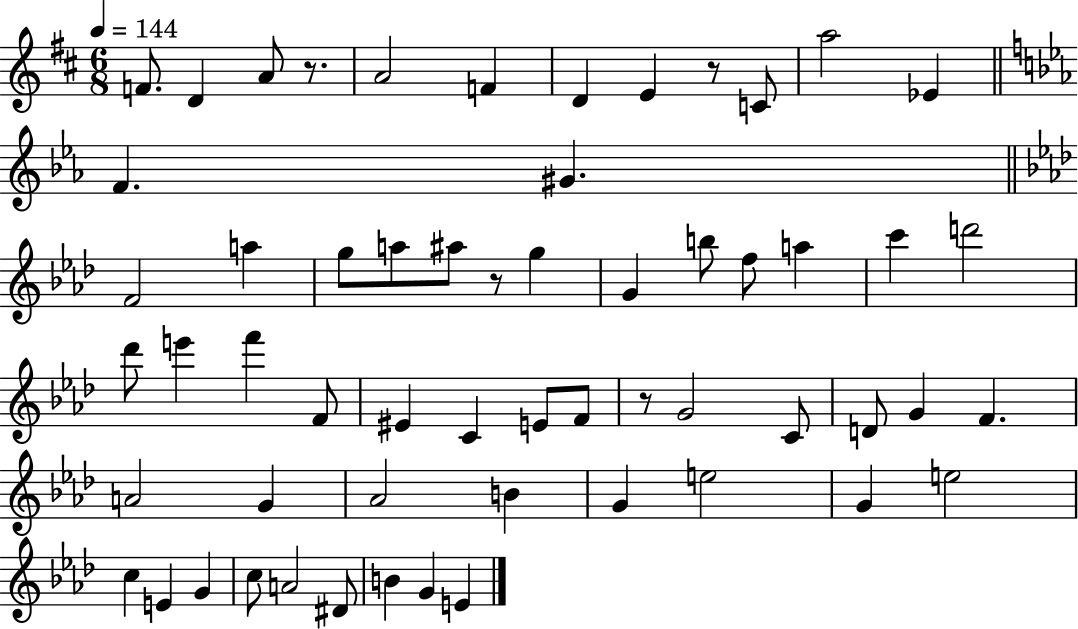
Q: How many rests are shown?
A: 4